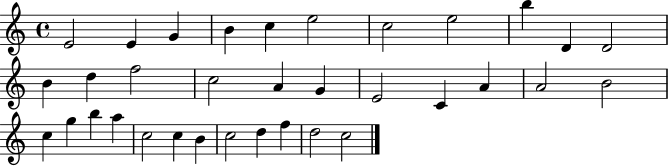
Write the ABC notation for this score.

X:1
T:
M:C
L:1/8
K:C
E4 E2 G2 | B2 c2 e4 | c4 e4 | b2 D2 D4 |
B2 d2 f4 | c4 A2 G2 | E4 C2 A2 | A4 B4 |
c2 g2 b2 a2 | c4 c2 B2 | c4 d2 f2 | d4 c4 |]